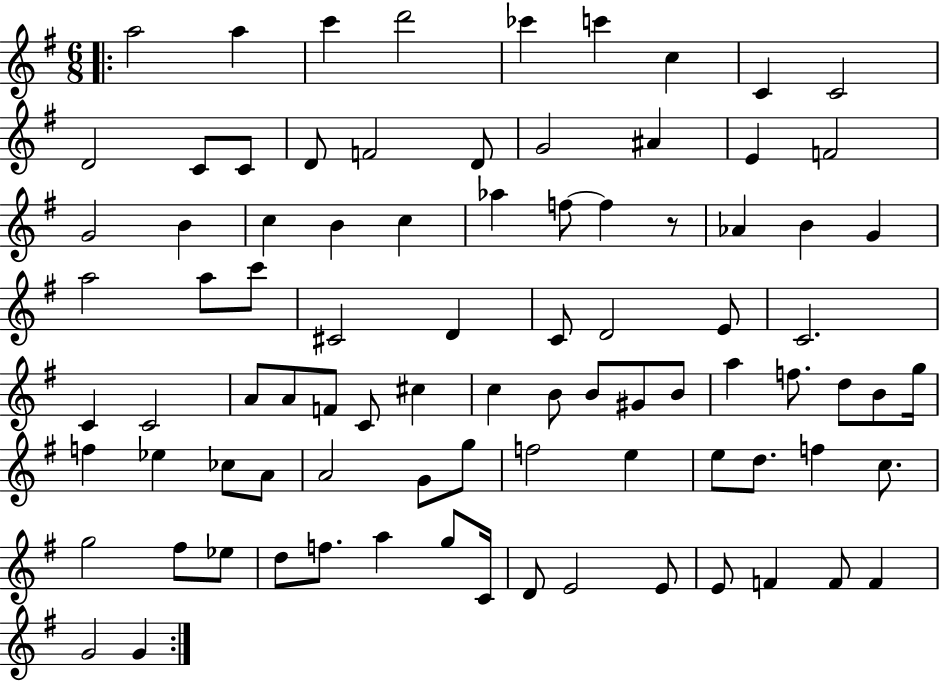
A5/h A5/q C6/q D6/h Cb6/q C6/q C5/q C4/q C4/h D4/h C4/e C4/e D4/e F4/h D4/e G4/h A#4/q E4/q F4/h G4/h B4/q C5/q B4/q C5/q Ab5/q F5/e F5/q R/e Ab4/q B4/q G4/q A5/h A5/e C6/e C#4/h D4/q C4/e D4/h E4/e C4/h. C4/q C4/h A4/e A4/e F4/e C4/e C#5/q C5/q B4/e B4/e G#4/e B4/e A5/q F5/e. D5/e B4/e G5/s F5/q Eb5/q Cb5/e A4/e A4/h G4/e G5/e F5/h E5/q E5/e D5/e. F5/q C5/e. G5/h F#5/e Eb5/e D5/e F5/e. A5/q G5/e C4/s D4/e E4/h E4/e E4/e F4/q F4/e F4/q G4/h G4/q